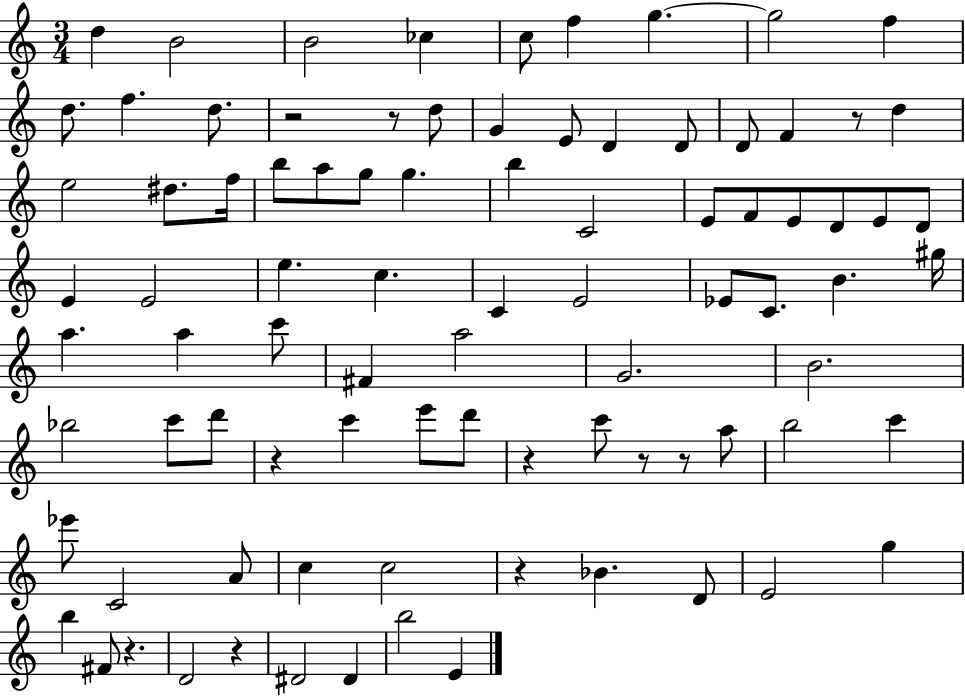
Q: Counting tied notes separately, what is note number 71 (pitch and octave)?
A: G5